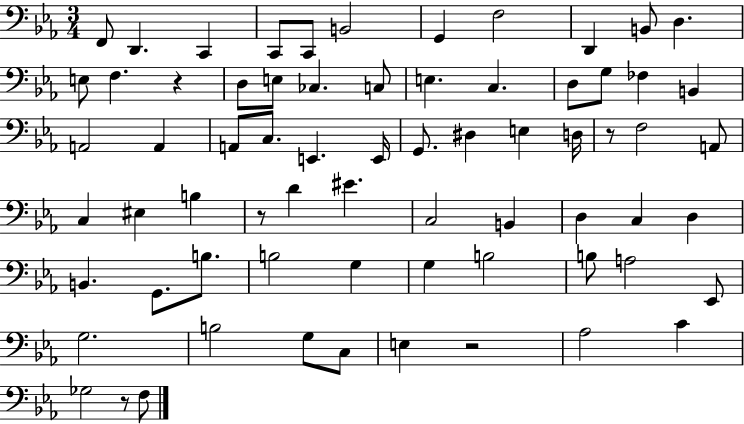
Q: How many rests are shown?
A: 5